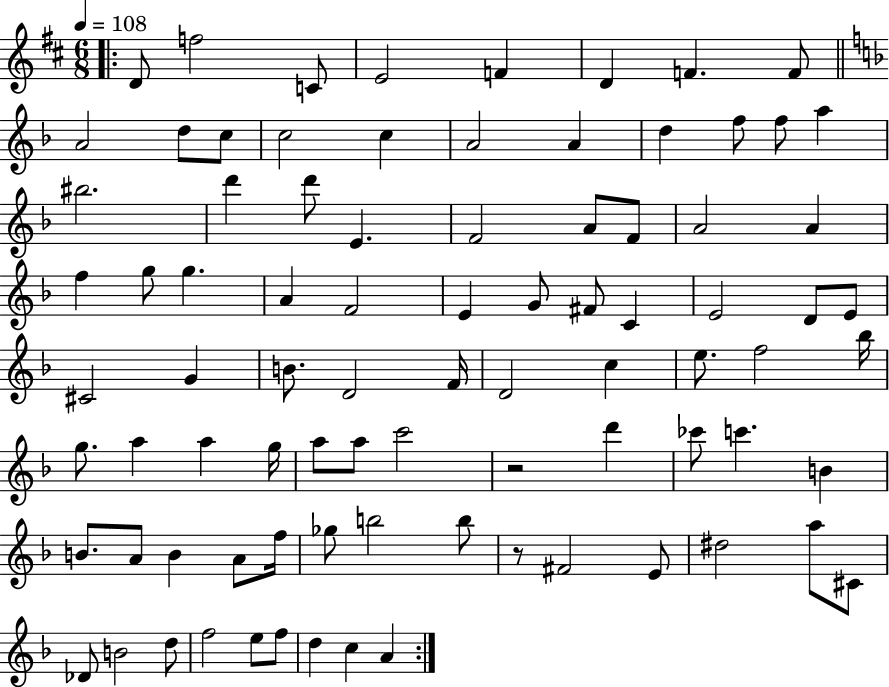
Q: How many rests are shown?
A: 2